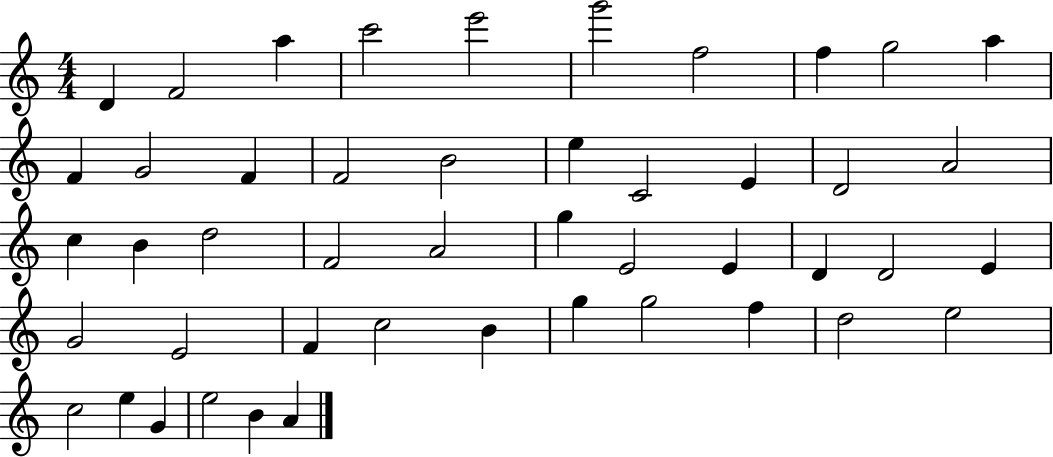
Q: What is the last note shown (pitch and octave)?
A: A4